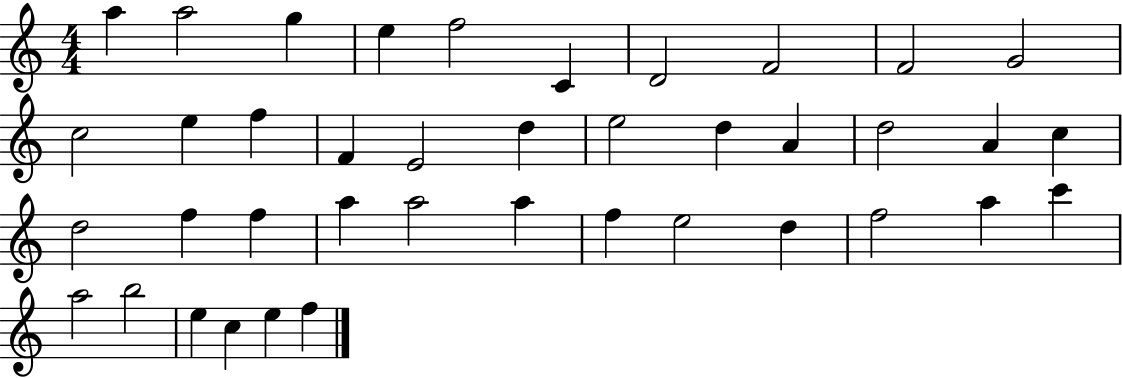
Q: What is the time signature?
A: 4/4